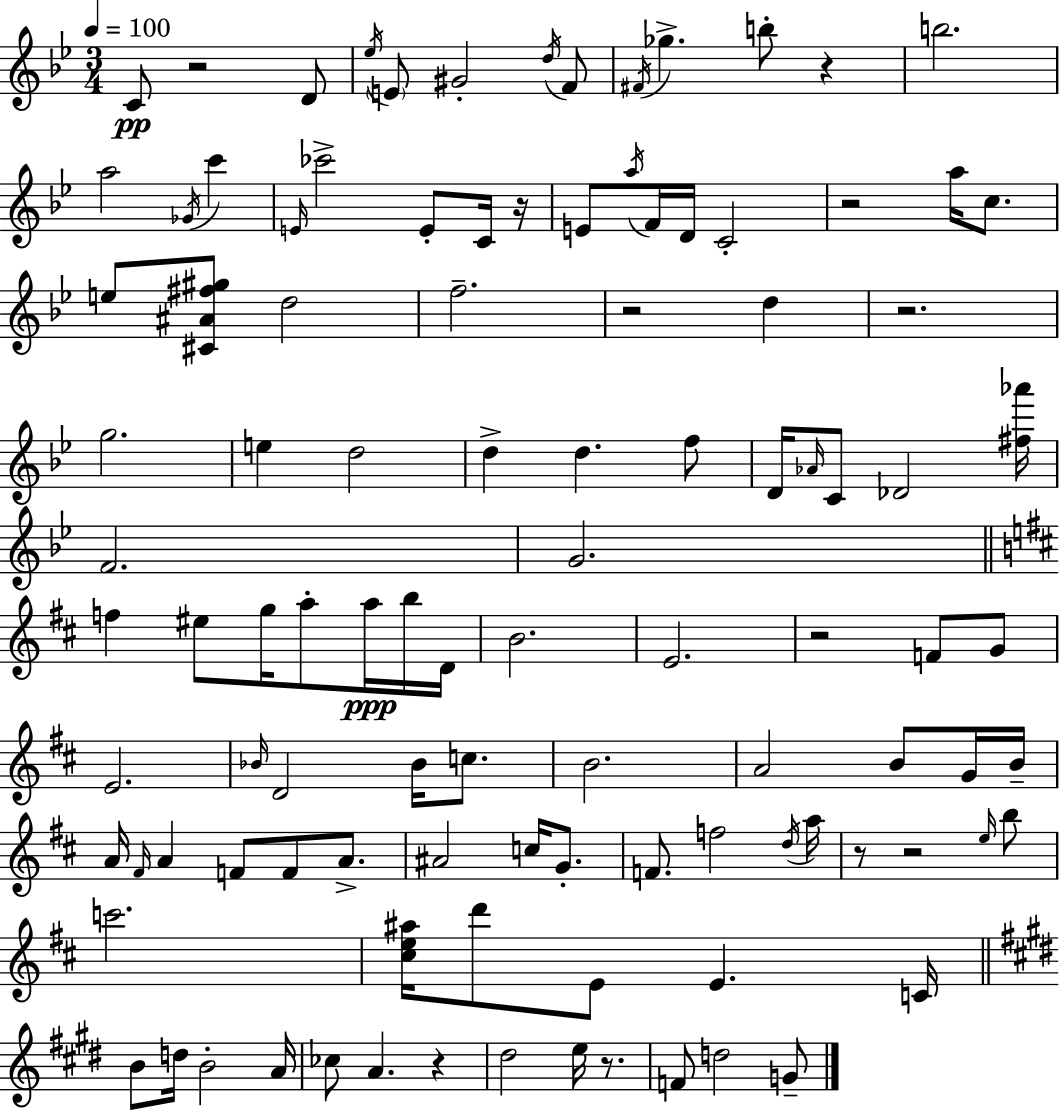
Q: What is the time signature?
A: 3/4